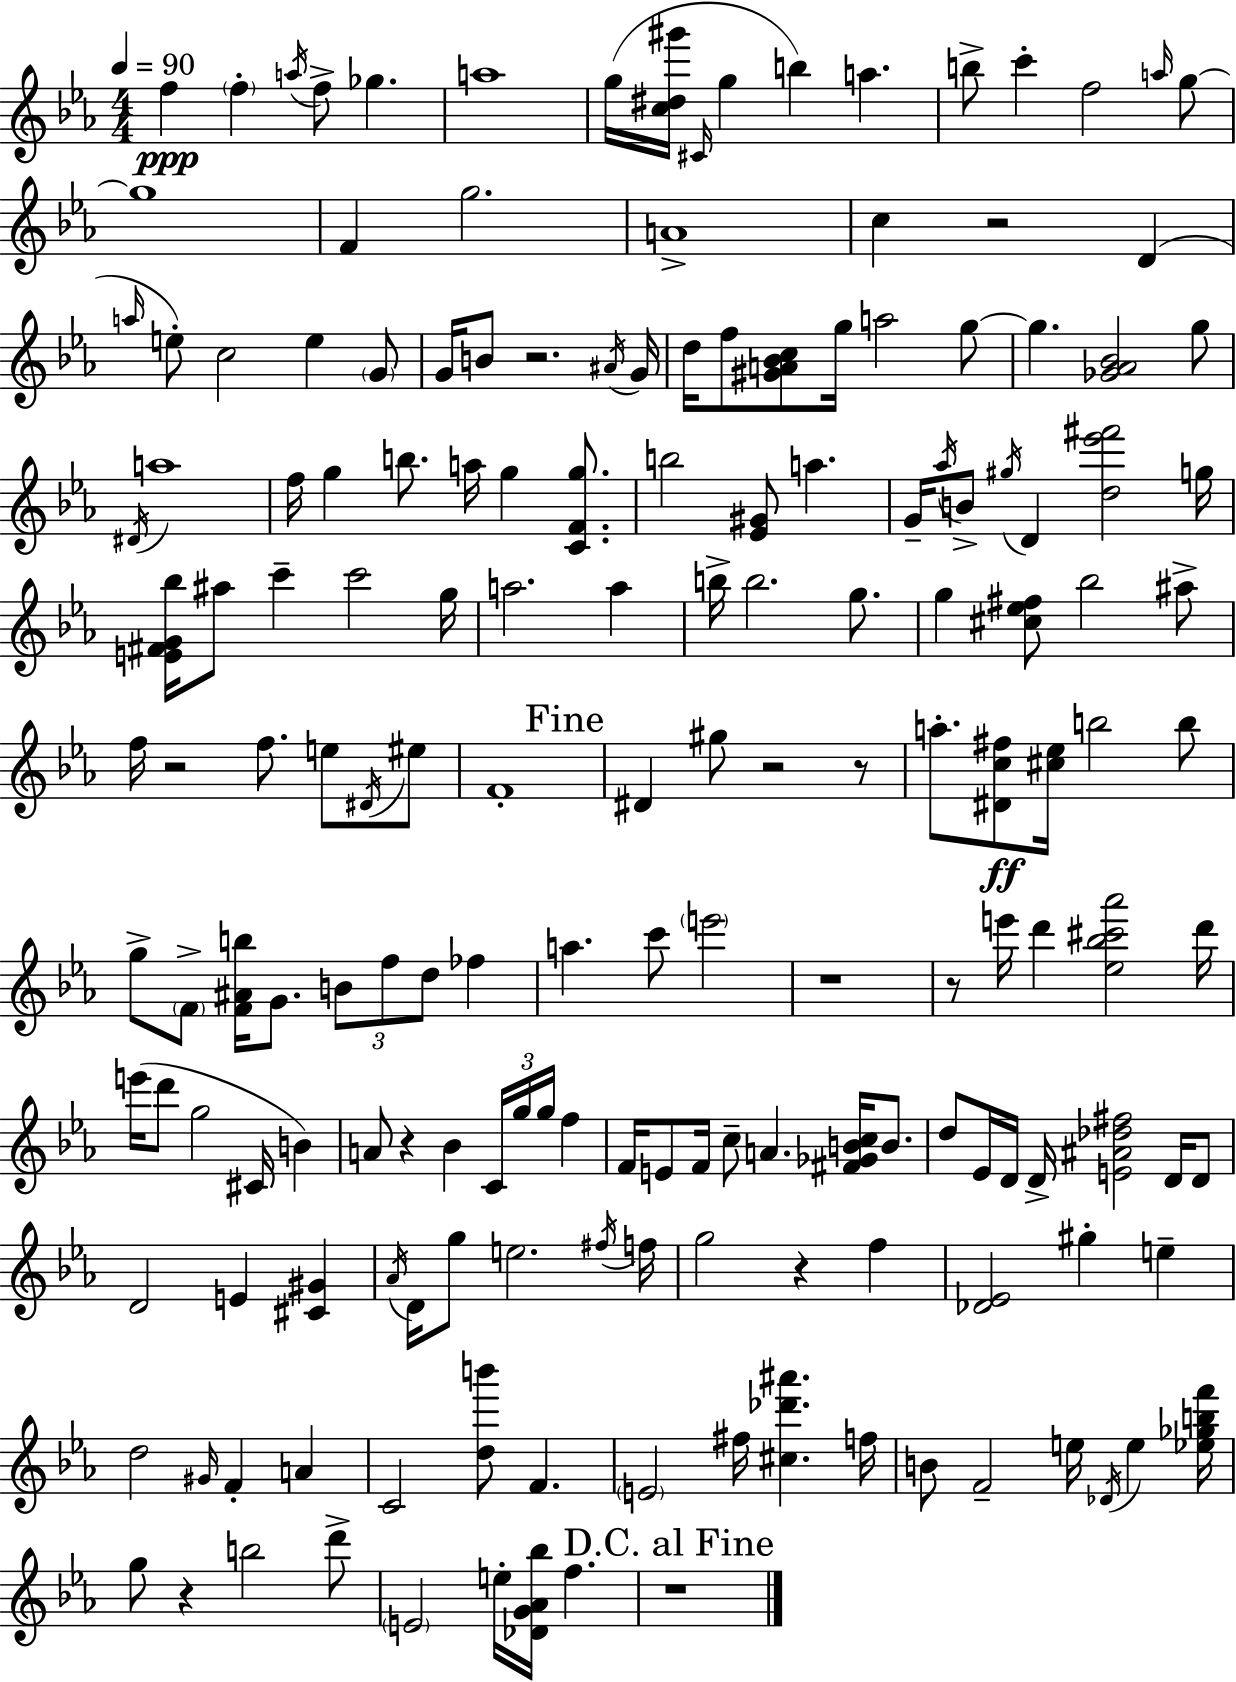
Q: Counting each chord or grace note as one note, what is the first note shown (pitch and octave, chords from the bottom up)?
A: F5